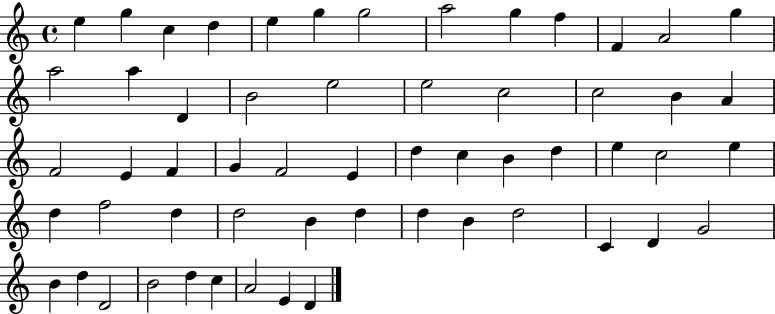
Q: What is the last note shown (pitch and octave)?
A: D4